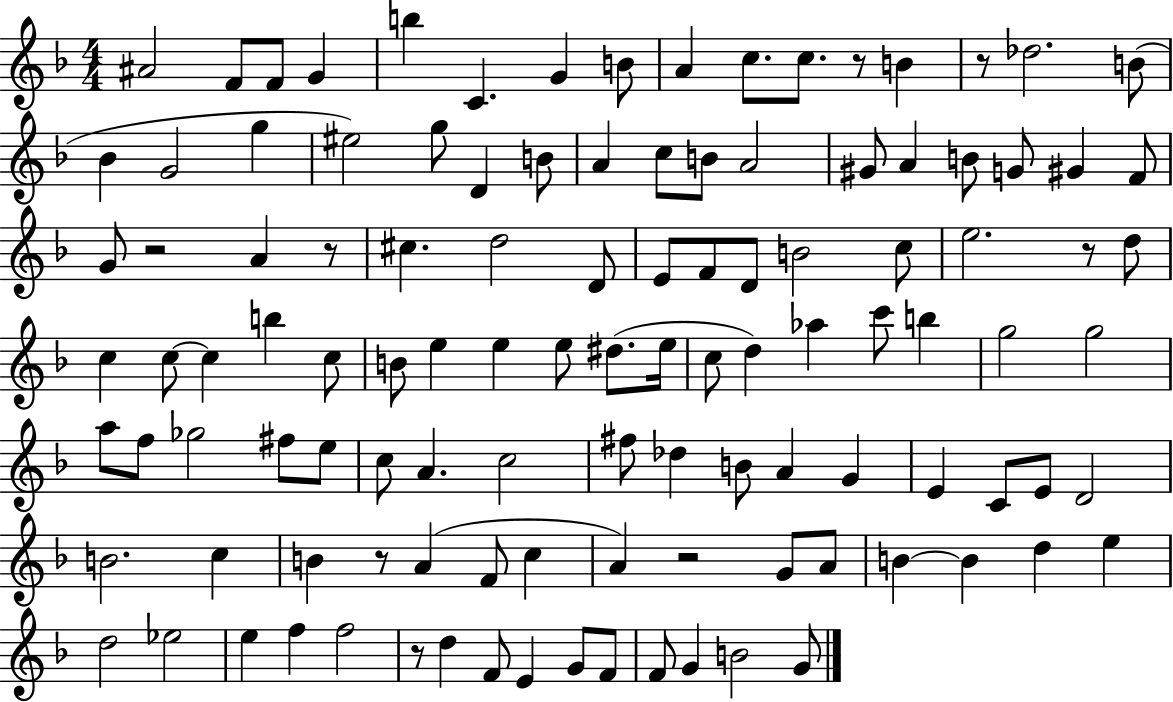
{
  \clef treble
  \numericTimeSignature
  \time 4/4
  \key f \major
  ais'2 f'8 f'8 g'4 | b''4 c'4. g'4 b'8 | a'4 c''8. c''8. r8 b'4 | r8 des''2. b'8( | \break bes'4 g'2 g''4 | eis''2) g''8 d'4 b'8 | a'4 c''8 b'8 a'2 | gis'8 a'4 b'8 g'8 gis'4 f'8 | \break g'8 r2 a'4 r8 | cis''4. d''2 d'8 | e'8 f'8 d'8 b'2 c''8 | e''2. r8 d''8 | \break c''4 c''8~ c''4 b''4 c''8 | b'8 e''4 e''4 e''8 dis''8.( e''16 | c''8 d''4) aes''4 c'''8 b''4 | g''2 g''2 | \break a''8 f''8 ges''2 fis''8 e''8 | c''8 a'4. c''2 | fis''8 des''4 b'8 a'4 g'4 | e'4 c'8 e'8 d'2 | \break b'2. c''4 | b'4 r8 a'4( f'8 c''4 | a'4) r2 g'8 a'8 | b'4~ b'4 d''4 e''4 | \break d''2 ees''2 | e''4 f''4 f''2 | r8 d''4 f'8 e'4 g'8 f'8 | f'8 g'4 b'2 g'8 | \break \bar "|."
}